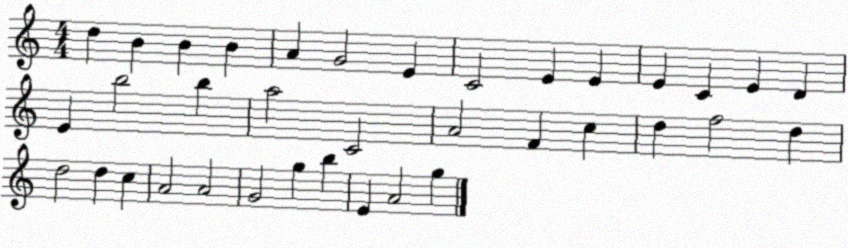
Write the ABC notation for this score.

X:1
T:
M:4/4
L:1/8
K:C
d2 B2 B2 B2 | A2 G4 E2 | C4 E2 E2 | E2 C2 E2 D2 |
E2 b4 b2 | a4 C4 | A4 F2 c2 | d2 f4 d2 |
d4 d2 c2 | A4 A4 | G4 g2 b2 | E2 A4 g2 |]